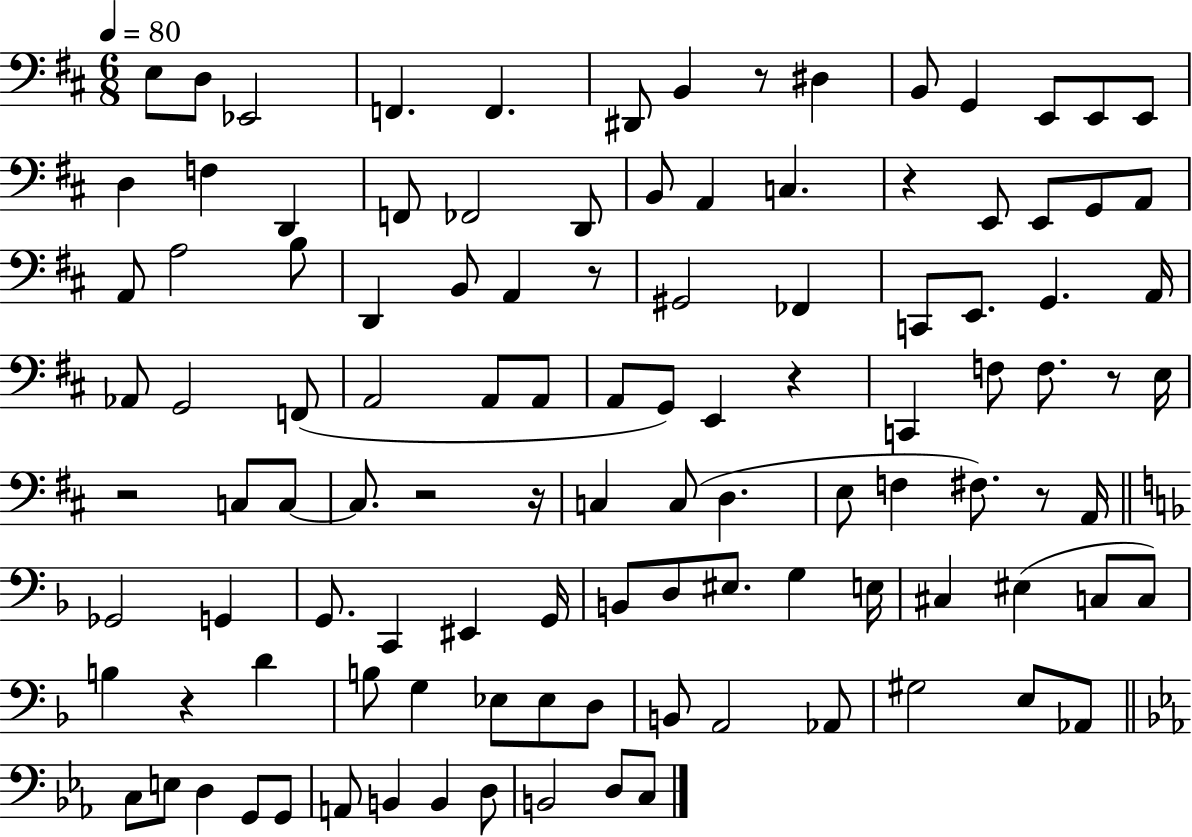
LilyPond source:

{
  \clef bass
  \numericTimeSignature
  \time 6/8
  \key d \major
  \tempo 4 = 80
  e8 d8 ees,2 | f,4. f,4. | dis,8 b,4 r8 dis4 | b,8 g,4 e,8 e,8 e,8 | \break d4 f4 d,4 | f,8 fes,2 d,8 | b,8 a,4 c4. | r4 e,8 e,8 g,8 a,8 | \break a,8 a2 b8 | d,4 b,8 a,4 r8 | gis,2 fes,4 | c,8 e,8. g,4. a,16 | \break aes,8 g,2 f,8( | a,2 a,8 a,8 | a,8 g,8) e,4 r4 | c,4 f8 f8. r8 e16 | \break r2 c8 c8~ | c8. r2 r16 | c4 c8( d4. | e8 f4 fis8.) r8 a,16 | \break \bar "||" \break \key f \major ges,2 g,4 | g,8. c,4 eis,4 g,16 | b,8 d8 eis8. g4 e16 | cis4 eis4( c8 c8) | \break b4 r4 d'4 | b8 g4 ees8 ees8 d8 | b,8 a,2 aes,8 | gis2 e8 aes,8 | \break \bar "||" \break \key c \minor c8 e8 d4 g,8 g,8 | a,8 b,4 b,4 d8 | b,2 d8 c8 | \bar "|."
}